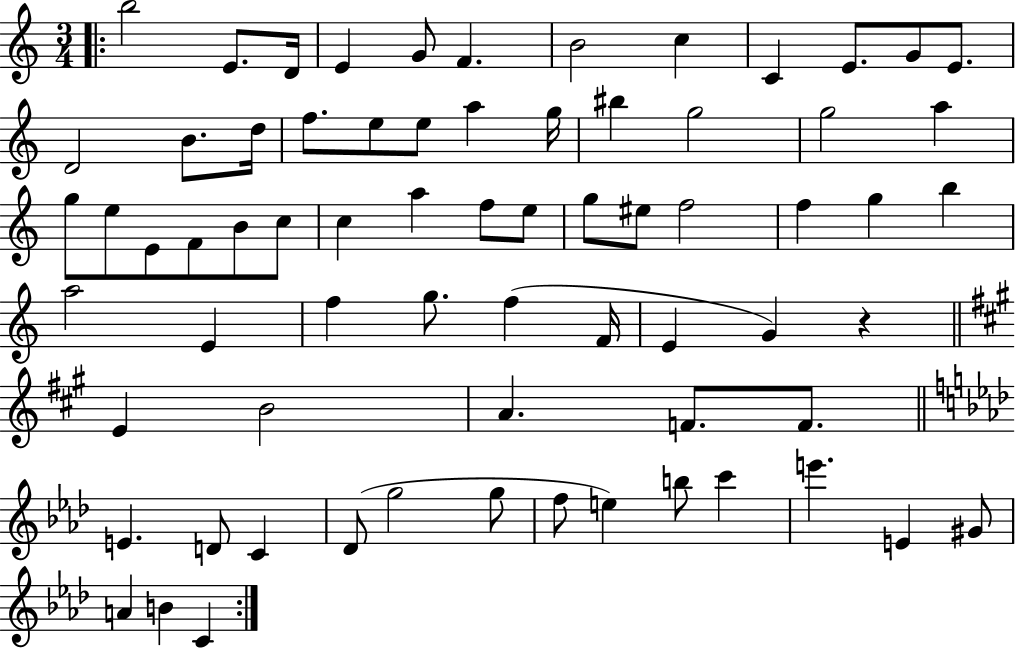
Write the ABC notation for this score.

X:1
T:
M:3/4
L:1/8
K:C
|: b4 E3/2 D/2 | E2 G F3 | B4 c2 | C2 E3/2 G E3/2 |
D4 B3/2 d/2 | f3/2 e e a2 g/2 | ^b2 g4 | g4 a2 |
g e E F B c | c2 a2 f e | g ^e f4 | f2 g2 b2 |
a4 E2 | f2 g3/2 (f2 F/2 | E2 G2) z2 ||
K:A
E2 B4 | A3 =F3/2 =F3/2 ||
K:Ab
=E3 =D C2 | (D g4 g | f =e2) =b c'2 | =e'3 =E2 ^G |
=A2 =B2 C2 :|